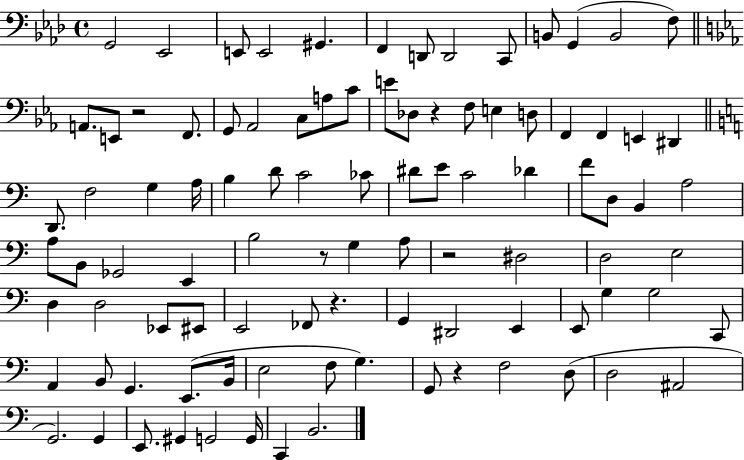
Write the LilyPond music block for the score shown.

{
  \clef bass
  \time 4/4
  \defaultTimeSignature
  \key aes \major
  g,2 ees,2 | e,8 e,2 gis,4. | f,4 d,8 d,2 c,8 | b,8 g,4( b,2 f8) | \break \bar "||" \break \key c \minor a,8. e,8 r2 f,8. | g,8 aes,2 c8 a8 c'8 | e'8 des8 r4 f8 e4 d8 | f,4 f,4 e,4 dis,4 | \break \bar "||" \break \key a \minor d,8. f2 g4 a16 | b4 d'8 c'2 ces'8 | dis'8 e'8 c'2 des'4 | f'8 d8 b,4 a2 | \break a8 b,8 ges,2 e,4 | b2 r8 g4 a8 | r2 dis2 | d2 e2 | \break d4 d2 ees,8 eis,8 | e,2 fes,8 r4. | g,4 dis,2 e,4 | e,8 g4 g2 c,8 | \break a,4 b,8 g,4. e,8.( b,16 | e2 f8 g4.) | g,8 r4 f2 d8( | d2 ais,2 | \break g,2.) g,4 | e,8. gis,4 g,2 g,16 | c,4 b,2. | \bar "|."
}